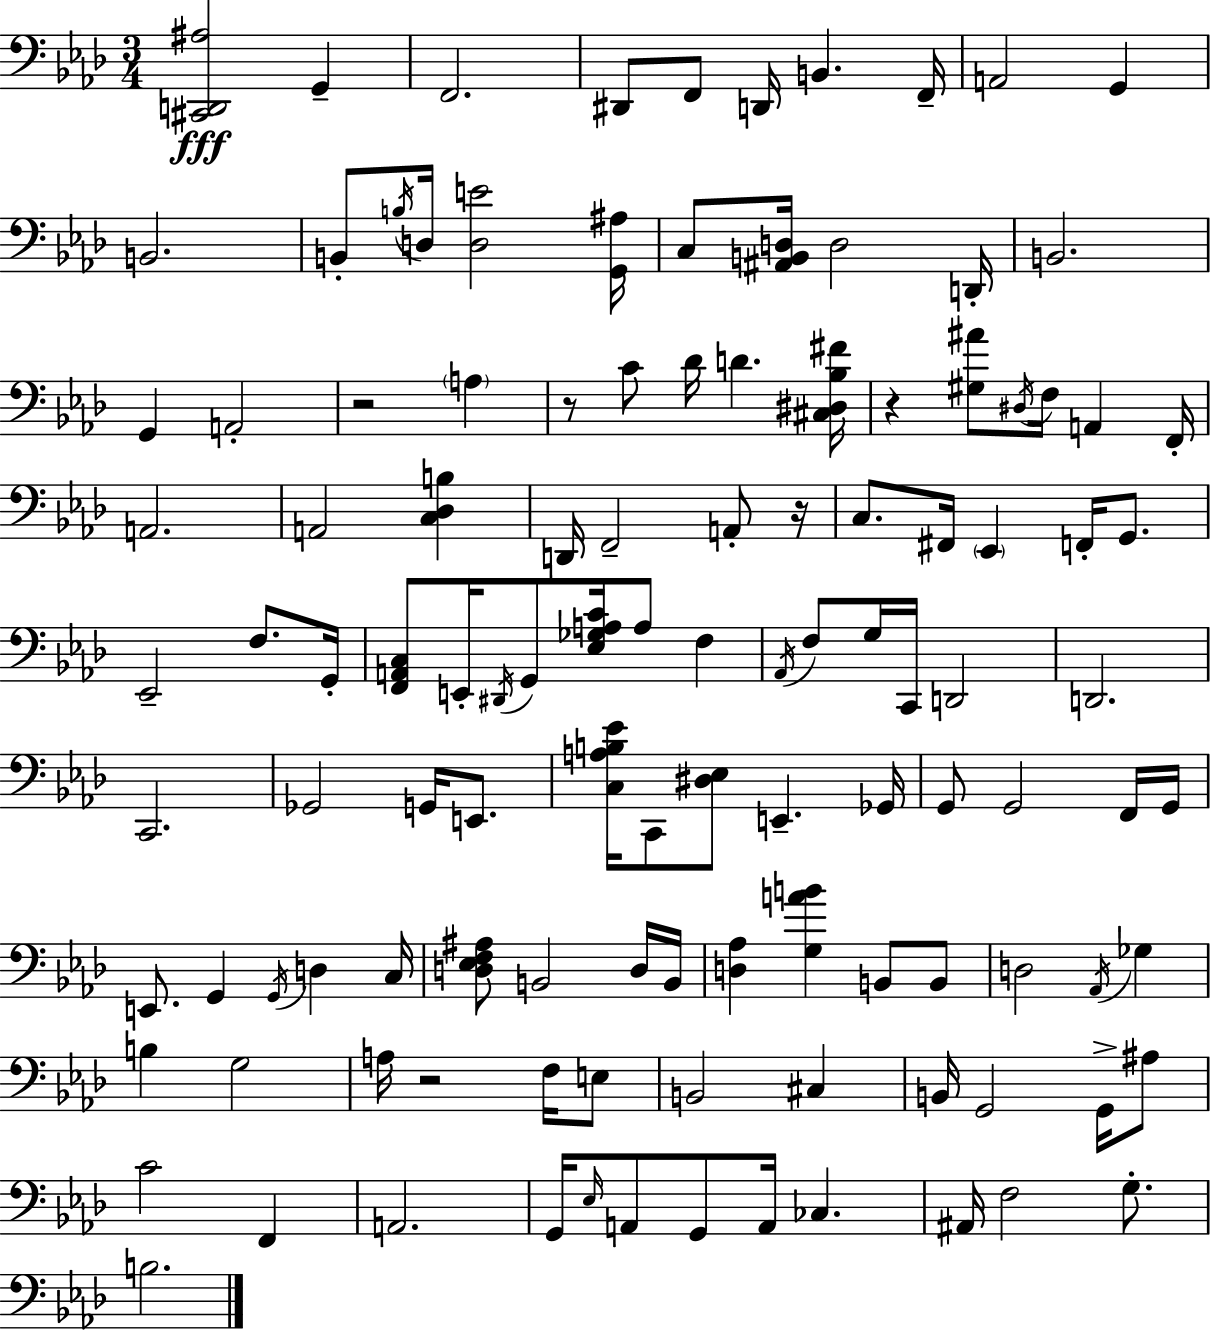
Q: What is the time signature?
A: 3/4